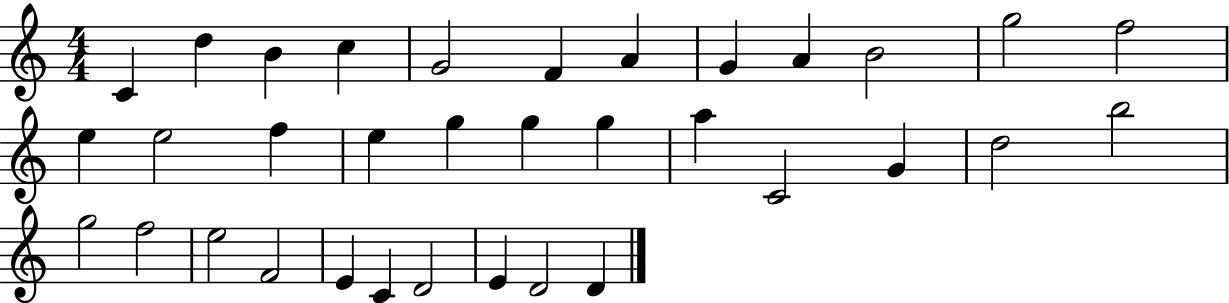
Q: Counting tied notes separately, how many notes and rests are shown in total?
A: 34